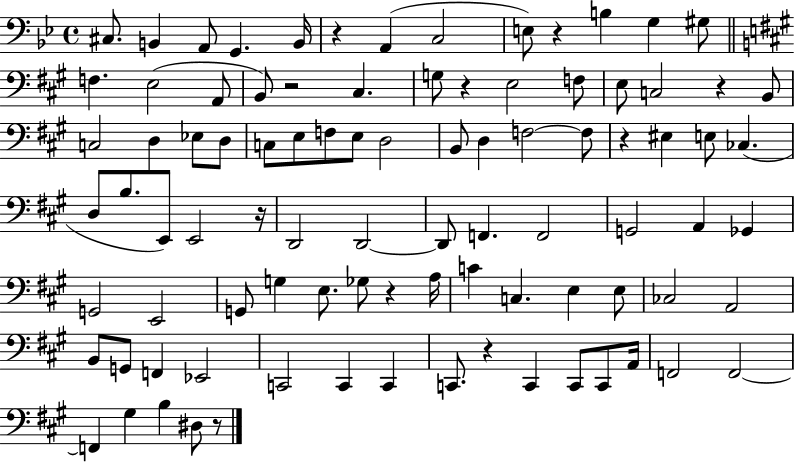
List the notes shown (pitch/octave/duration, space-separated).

C#3/e. B2/q A2/e G2/q. B2/s R/q A2/q C3/h E3/e R/q B3/q G3/q G#3/e F3/q. E3/h A2/e B2/e R/h C#3/q. G3/e R/q E3/h F3/e E3/e C3/h R/q B2/e C3/h D3/q Eb3/e D3/e C3/e E3/e F3/e E3/e D3/h B2/e D3/q F3/h F3/e R/q E#3/q E3/e Cb3/q. D3/e B3/e. E2/e E2/h R/s D2/h D2/h D2/e F2/q. F2/h G2/h A2/q Gb2/q G2/h E2/h G2/e G3/q E3/e. Gb3/e R/q A3/s C4/q C3/q. E3/q E3/e Cb3/h A2/h B2/e G2/e F2/q Eb2/h C2/h C2/q C2/q C2/e. R/q C2/q C2/e C2/e A2/s F2/h F2/h F2/q G#3/q B3/q D#3/e R/e